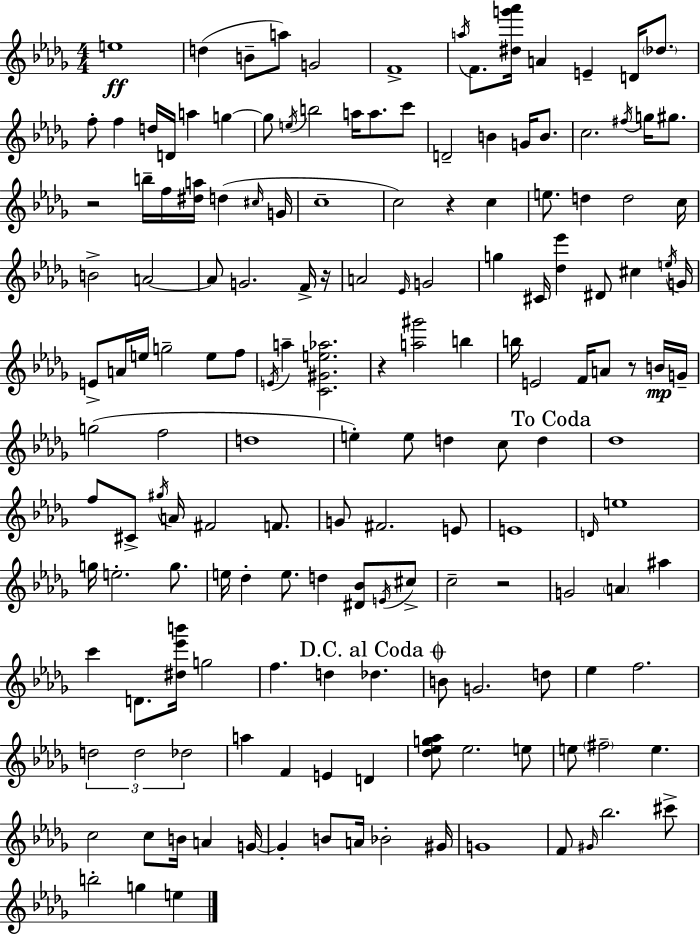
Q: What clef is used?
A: treble